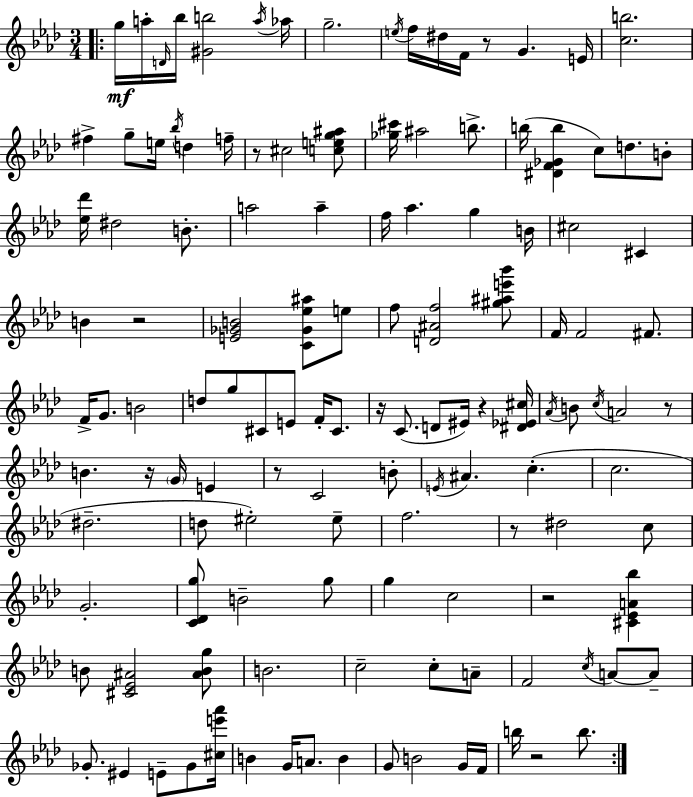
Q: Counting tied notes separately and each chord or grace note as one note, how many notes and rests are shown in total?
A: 129